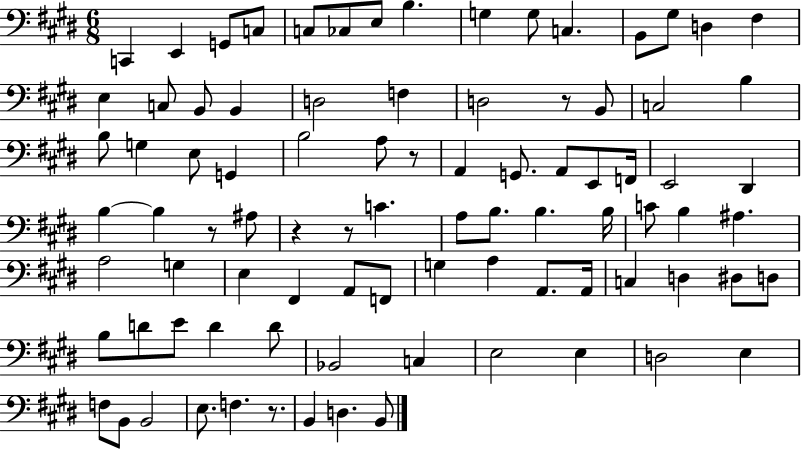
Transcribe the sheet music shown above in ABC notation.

X:1
T:
M:6/8
L:1/8
K:E clef=bass
=C,,2 E,,2 =G,, =C, | =C, _C, E, B,3 | =G,2 =G, =C,3 | B,, G, =D,2 F,2 |
E,2 =C, B,, B,,2 | =D,4 =F,2 | =D,4 z B,, | =C,4 B,2 |
B, =G,2 E, =G,,2 | B,4 A, z | A,,2 =G,,3/2 A,, E,, =F,,/2 | E,,4 D,,2 |
B,2- B,2 z ^A, | z2 z =C3 | A, B,3/2 B,3 B,/2 | =C B,2 ^A,3 |
A,4 =G,2 | E,2 F,,2 A,, =F,, | =G,2 A,2 A,,3/2 A,,/2 | =C,2 =D,2 ^D, =D, |
B, =D E =D2 =D | _B,,4 =C,2 | E,4 E,2 | =D,4 E,2 |
=F, B,, B,,4 | E,3/2 =F,3 z3/2 | B,,2 =D,3 B,, |]